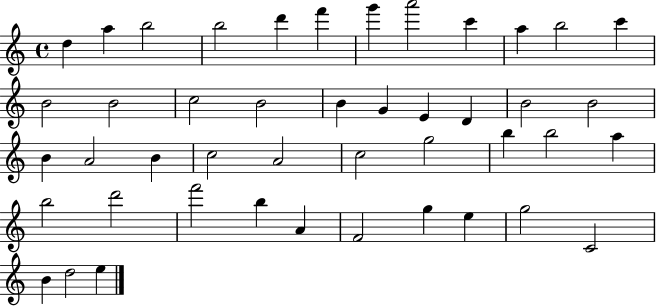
D5/q A5/q B5/h B5/h D6/q F6/q G6/q A6/h C6/q A5/q B5/h C6/q B4/h B4/h C5/h B4/h B4/q G4/q E4/q D4/q B4/h B4/h B4/q A4/h B4/q C5/h A4/h C5/h G5/h B5/q B5/h A5/q B5/h D6/h F6/h B5/q A4/q F4/h G5/q E5/q G5/h C4/h B4/q D5/h E5/q